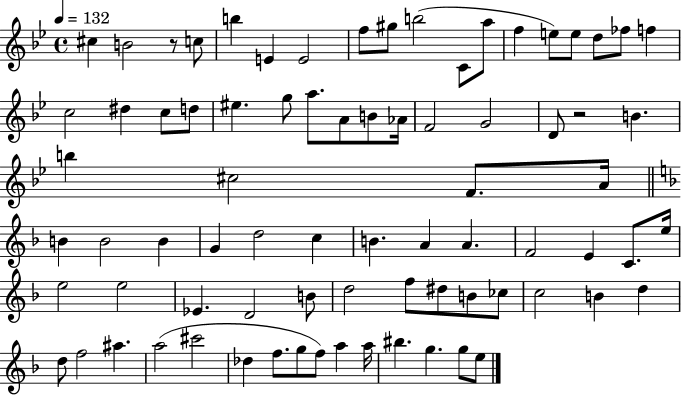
C#5/q B4/h R/e C5/e B5/q E4/q E4/h F5/e G#5/e B5/h C4/e A5/e F5/q E5/e E5/e D5/e Fb5/e F5/q C5/h D#5/q C5/e D5/e E#5/q. G5/e A5/e. A4/e B4/e Ab4/s F4/h G4/h D4/e R/h B4/q. B5/q C#5/h F4/e. A4/s B4/q B4/h B4/q G4/q D5/h C5/q B4/q. A4/q A4/q. F4/h E4/q C4/e. E5/s E5/h E5/h Eb4/q. D4/h B4/e D5/h F5/e D#5/e B4/e Cb5/e C5/h B4/q D5/q D5/e F5/h A#5/q. A5/h C#6/h Db5/q F5/e. G5/e F5/e A5/q A5/s B#5/q. G5/q. G5/e E5/e